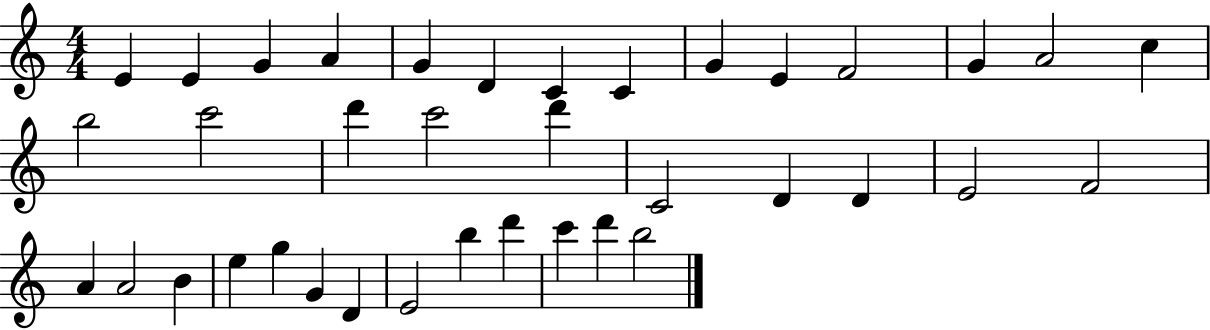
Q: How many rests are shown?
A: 0